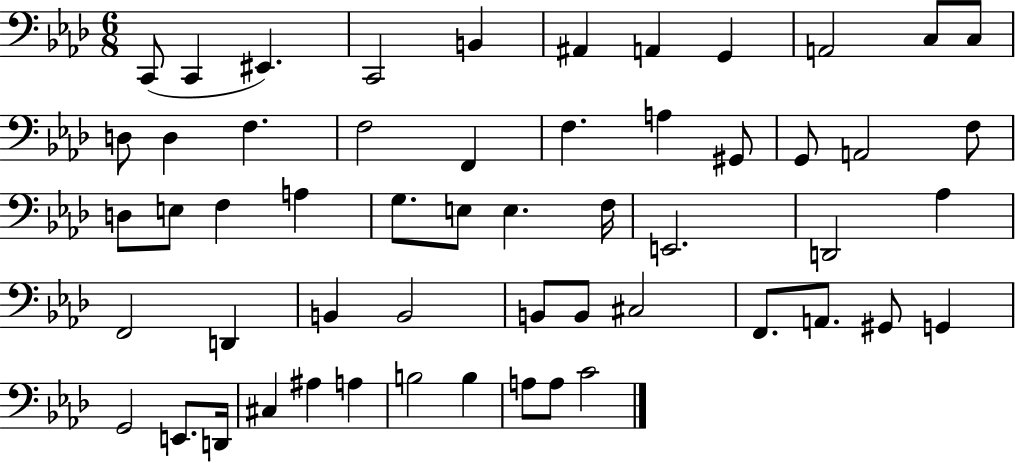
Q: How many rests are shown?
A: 0